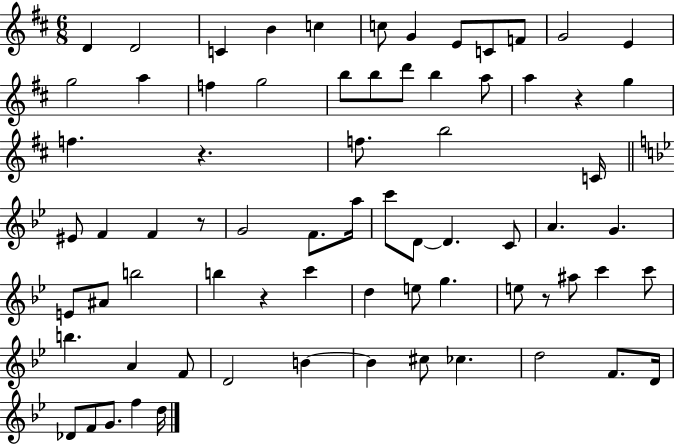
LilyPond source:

{
  \clef treble
  \numericTimeSignature
  \time 6/8
  \key d \major
  d'4 d'2 | c'4 b'4 c''4 | c''8 g'4 e'8 c'8 f'8 | g'2 e'4 | \break g''2 a''4 | f''4 g''2 | b''8 b''8 d'''8 b''4 a''8 | a''4 r4 g''4 | \break f''4. r4. | f''8. b''2 c'16 | \bar "||" \break \key bes \major eis'8 f'4 f'4 r8 | g'2 f'8. a''16 | c'''8 d'8~ d'4. c'8 | a'4. g'4. | \break e'8 ais'8 b''2 | b''4 r4 c'''4 | d''4 e''8 g''4. | e''8 r8 ais''8 c'''4 c'''8 | \break b''4. a'4 f'8 | d'2 b'4~ | b'4 cis''8 ces''4. | d''2 f'8. d'16 | \break des'8 f'8 g'8. f''4 d''16 | \bar "|."
}